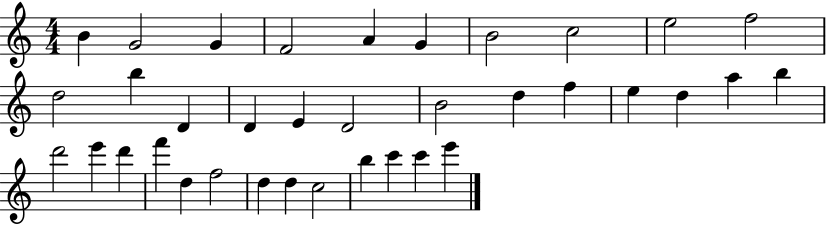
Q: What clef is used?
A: treble